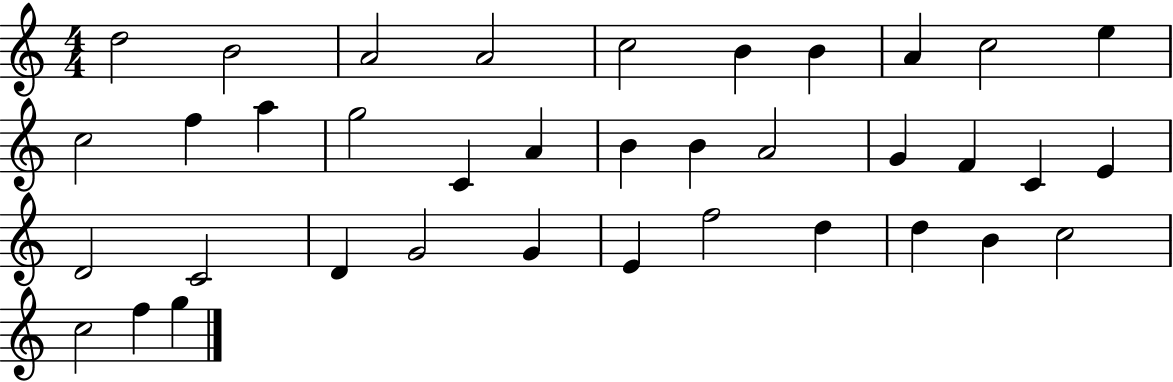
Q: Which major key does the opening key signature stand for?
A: C major